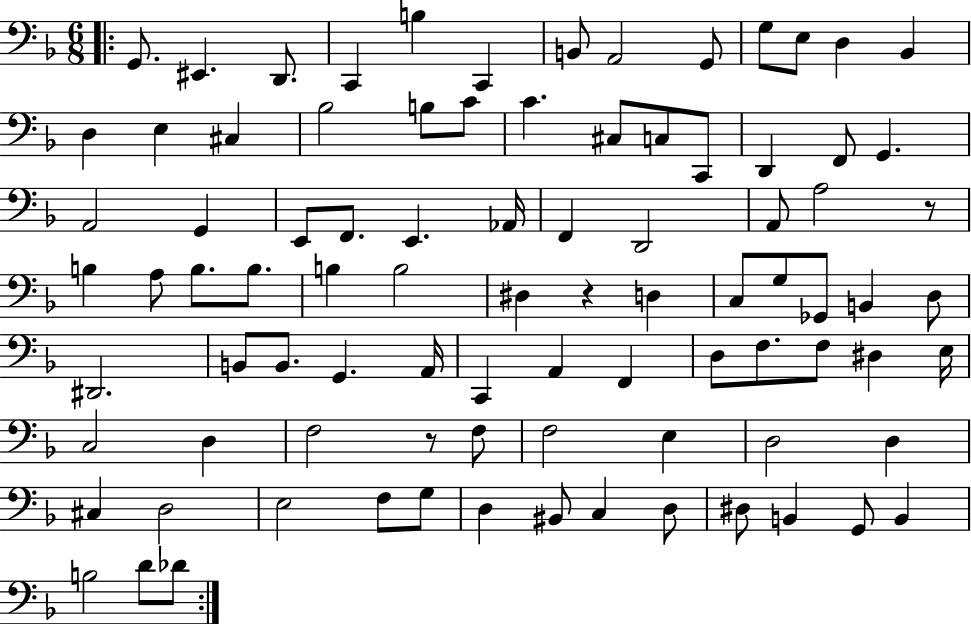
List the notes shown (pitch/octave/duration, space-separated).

G2/e. E#2/q. D2/e. C2/q B3/q C2/q B2/e A2/h G2/e G3/e E3/e D3/q Bb2/q D3/q E3/q C#3/q Bb3/h B3/e C4/e C4/q. C#3/e C3/e C2/e D2/q F2/e G2/q. A2/h G2/q E2/e F2/e. E2/q. Ab2/s F2/q D2/h A2/e A3/h R/e B3/q A3/e B3/e. B3/e. B3/q B3/h D#3/q R/q D3/q C3/e G3/e Gb2/e B2/q D3/e D#2/h. B2/e B2/e. G2/q. A2/s C2/q A2/q F2/q D3/e F3/e. F3/e D#3/q E3/s C3/h D3/q F3/h R/e F3/e F3/h E3/q D3/h D3/q C#3/q D3/h E3/h F3/e G3/e D3/q B#2/e C3/q D3/e D#3/e B2/q G2/e B2/q B3/h D4/e Db4/e